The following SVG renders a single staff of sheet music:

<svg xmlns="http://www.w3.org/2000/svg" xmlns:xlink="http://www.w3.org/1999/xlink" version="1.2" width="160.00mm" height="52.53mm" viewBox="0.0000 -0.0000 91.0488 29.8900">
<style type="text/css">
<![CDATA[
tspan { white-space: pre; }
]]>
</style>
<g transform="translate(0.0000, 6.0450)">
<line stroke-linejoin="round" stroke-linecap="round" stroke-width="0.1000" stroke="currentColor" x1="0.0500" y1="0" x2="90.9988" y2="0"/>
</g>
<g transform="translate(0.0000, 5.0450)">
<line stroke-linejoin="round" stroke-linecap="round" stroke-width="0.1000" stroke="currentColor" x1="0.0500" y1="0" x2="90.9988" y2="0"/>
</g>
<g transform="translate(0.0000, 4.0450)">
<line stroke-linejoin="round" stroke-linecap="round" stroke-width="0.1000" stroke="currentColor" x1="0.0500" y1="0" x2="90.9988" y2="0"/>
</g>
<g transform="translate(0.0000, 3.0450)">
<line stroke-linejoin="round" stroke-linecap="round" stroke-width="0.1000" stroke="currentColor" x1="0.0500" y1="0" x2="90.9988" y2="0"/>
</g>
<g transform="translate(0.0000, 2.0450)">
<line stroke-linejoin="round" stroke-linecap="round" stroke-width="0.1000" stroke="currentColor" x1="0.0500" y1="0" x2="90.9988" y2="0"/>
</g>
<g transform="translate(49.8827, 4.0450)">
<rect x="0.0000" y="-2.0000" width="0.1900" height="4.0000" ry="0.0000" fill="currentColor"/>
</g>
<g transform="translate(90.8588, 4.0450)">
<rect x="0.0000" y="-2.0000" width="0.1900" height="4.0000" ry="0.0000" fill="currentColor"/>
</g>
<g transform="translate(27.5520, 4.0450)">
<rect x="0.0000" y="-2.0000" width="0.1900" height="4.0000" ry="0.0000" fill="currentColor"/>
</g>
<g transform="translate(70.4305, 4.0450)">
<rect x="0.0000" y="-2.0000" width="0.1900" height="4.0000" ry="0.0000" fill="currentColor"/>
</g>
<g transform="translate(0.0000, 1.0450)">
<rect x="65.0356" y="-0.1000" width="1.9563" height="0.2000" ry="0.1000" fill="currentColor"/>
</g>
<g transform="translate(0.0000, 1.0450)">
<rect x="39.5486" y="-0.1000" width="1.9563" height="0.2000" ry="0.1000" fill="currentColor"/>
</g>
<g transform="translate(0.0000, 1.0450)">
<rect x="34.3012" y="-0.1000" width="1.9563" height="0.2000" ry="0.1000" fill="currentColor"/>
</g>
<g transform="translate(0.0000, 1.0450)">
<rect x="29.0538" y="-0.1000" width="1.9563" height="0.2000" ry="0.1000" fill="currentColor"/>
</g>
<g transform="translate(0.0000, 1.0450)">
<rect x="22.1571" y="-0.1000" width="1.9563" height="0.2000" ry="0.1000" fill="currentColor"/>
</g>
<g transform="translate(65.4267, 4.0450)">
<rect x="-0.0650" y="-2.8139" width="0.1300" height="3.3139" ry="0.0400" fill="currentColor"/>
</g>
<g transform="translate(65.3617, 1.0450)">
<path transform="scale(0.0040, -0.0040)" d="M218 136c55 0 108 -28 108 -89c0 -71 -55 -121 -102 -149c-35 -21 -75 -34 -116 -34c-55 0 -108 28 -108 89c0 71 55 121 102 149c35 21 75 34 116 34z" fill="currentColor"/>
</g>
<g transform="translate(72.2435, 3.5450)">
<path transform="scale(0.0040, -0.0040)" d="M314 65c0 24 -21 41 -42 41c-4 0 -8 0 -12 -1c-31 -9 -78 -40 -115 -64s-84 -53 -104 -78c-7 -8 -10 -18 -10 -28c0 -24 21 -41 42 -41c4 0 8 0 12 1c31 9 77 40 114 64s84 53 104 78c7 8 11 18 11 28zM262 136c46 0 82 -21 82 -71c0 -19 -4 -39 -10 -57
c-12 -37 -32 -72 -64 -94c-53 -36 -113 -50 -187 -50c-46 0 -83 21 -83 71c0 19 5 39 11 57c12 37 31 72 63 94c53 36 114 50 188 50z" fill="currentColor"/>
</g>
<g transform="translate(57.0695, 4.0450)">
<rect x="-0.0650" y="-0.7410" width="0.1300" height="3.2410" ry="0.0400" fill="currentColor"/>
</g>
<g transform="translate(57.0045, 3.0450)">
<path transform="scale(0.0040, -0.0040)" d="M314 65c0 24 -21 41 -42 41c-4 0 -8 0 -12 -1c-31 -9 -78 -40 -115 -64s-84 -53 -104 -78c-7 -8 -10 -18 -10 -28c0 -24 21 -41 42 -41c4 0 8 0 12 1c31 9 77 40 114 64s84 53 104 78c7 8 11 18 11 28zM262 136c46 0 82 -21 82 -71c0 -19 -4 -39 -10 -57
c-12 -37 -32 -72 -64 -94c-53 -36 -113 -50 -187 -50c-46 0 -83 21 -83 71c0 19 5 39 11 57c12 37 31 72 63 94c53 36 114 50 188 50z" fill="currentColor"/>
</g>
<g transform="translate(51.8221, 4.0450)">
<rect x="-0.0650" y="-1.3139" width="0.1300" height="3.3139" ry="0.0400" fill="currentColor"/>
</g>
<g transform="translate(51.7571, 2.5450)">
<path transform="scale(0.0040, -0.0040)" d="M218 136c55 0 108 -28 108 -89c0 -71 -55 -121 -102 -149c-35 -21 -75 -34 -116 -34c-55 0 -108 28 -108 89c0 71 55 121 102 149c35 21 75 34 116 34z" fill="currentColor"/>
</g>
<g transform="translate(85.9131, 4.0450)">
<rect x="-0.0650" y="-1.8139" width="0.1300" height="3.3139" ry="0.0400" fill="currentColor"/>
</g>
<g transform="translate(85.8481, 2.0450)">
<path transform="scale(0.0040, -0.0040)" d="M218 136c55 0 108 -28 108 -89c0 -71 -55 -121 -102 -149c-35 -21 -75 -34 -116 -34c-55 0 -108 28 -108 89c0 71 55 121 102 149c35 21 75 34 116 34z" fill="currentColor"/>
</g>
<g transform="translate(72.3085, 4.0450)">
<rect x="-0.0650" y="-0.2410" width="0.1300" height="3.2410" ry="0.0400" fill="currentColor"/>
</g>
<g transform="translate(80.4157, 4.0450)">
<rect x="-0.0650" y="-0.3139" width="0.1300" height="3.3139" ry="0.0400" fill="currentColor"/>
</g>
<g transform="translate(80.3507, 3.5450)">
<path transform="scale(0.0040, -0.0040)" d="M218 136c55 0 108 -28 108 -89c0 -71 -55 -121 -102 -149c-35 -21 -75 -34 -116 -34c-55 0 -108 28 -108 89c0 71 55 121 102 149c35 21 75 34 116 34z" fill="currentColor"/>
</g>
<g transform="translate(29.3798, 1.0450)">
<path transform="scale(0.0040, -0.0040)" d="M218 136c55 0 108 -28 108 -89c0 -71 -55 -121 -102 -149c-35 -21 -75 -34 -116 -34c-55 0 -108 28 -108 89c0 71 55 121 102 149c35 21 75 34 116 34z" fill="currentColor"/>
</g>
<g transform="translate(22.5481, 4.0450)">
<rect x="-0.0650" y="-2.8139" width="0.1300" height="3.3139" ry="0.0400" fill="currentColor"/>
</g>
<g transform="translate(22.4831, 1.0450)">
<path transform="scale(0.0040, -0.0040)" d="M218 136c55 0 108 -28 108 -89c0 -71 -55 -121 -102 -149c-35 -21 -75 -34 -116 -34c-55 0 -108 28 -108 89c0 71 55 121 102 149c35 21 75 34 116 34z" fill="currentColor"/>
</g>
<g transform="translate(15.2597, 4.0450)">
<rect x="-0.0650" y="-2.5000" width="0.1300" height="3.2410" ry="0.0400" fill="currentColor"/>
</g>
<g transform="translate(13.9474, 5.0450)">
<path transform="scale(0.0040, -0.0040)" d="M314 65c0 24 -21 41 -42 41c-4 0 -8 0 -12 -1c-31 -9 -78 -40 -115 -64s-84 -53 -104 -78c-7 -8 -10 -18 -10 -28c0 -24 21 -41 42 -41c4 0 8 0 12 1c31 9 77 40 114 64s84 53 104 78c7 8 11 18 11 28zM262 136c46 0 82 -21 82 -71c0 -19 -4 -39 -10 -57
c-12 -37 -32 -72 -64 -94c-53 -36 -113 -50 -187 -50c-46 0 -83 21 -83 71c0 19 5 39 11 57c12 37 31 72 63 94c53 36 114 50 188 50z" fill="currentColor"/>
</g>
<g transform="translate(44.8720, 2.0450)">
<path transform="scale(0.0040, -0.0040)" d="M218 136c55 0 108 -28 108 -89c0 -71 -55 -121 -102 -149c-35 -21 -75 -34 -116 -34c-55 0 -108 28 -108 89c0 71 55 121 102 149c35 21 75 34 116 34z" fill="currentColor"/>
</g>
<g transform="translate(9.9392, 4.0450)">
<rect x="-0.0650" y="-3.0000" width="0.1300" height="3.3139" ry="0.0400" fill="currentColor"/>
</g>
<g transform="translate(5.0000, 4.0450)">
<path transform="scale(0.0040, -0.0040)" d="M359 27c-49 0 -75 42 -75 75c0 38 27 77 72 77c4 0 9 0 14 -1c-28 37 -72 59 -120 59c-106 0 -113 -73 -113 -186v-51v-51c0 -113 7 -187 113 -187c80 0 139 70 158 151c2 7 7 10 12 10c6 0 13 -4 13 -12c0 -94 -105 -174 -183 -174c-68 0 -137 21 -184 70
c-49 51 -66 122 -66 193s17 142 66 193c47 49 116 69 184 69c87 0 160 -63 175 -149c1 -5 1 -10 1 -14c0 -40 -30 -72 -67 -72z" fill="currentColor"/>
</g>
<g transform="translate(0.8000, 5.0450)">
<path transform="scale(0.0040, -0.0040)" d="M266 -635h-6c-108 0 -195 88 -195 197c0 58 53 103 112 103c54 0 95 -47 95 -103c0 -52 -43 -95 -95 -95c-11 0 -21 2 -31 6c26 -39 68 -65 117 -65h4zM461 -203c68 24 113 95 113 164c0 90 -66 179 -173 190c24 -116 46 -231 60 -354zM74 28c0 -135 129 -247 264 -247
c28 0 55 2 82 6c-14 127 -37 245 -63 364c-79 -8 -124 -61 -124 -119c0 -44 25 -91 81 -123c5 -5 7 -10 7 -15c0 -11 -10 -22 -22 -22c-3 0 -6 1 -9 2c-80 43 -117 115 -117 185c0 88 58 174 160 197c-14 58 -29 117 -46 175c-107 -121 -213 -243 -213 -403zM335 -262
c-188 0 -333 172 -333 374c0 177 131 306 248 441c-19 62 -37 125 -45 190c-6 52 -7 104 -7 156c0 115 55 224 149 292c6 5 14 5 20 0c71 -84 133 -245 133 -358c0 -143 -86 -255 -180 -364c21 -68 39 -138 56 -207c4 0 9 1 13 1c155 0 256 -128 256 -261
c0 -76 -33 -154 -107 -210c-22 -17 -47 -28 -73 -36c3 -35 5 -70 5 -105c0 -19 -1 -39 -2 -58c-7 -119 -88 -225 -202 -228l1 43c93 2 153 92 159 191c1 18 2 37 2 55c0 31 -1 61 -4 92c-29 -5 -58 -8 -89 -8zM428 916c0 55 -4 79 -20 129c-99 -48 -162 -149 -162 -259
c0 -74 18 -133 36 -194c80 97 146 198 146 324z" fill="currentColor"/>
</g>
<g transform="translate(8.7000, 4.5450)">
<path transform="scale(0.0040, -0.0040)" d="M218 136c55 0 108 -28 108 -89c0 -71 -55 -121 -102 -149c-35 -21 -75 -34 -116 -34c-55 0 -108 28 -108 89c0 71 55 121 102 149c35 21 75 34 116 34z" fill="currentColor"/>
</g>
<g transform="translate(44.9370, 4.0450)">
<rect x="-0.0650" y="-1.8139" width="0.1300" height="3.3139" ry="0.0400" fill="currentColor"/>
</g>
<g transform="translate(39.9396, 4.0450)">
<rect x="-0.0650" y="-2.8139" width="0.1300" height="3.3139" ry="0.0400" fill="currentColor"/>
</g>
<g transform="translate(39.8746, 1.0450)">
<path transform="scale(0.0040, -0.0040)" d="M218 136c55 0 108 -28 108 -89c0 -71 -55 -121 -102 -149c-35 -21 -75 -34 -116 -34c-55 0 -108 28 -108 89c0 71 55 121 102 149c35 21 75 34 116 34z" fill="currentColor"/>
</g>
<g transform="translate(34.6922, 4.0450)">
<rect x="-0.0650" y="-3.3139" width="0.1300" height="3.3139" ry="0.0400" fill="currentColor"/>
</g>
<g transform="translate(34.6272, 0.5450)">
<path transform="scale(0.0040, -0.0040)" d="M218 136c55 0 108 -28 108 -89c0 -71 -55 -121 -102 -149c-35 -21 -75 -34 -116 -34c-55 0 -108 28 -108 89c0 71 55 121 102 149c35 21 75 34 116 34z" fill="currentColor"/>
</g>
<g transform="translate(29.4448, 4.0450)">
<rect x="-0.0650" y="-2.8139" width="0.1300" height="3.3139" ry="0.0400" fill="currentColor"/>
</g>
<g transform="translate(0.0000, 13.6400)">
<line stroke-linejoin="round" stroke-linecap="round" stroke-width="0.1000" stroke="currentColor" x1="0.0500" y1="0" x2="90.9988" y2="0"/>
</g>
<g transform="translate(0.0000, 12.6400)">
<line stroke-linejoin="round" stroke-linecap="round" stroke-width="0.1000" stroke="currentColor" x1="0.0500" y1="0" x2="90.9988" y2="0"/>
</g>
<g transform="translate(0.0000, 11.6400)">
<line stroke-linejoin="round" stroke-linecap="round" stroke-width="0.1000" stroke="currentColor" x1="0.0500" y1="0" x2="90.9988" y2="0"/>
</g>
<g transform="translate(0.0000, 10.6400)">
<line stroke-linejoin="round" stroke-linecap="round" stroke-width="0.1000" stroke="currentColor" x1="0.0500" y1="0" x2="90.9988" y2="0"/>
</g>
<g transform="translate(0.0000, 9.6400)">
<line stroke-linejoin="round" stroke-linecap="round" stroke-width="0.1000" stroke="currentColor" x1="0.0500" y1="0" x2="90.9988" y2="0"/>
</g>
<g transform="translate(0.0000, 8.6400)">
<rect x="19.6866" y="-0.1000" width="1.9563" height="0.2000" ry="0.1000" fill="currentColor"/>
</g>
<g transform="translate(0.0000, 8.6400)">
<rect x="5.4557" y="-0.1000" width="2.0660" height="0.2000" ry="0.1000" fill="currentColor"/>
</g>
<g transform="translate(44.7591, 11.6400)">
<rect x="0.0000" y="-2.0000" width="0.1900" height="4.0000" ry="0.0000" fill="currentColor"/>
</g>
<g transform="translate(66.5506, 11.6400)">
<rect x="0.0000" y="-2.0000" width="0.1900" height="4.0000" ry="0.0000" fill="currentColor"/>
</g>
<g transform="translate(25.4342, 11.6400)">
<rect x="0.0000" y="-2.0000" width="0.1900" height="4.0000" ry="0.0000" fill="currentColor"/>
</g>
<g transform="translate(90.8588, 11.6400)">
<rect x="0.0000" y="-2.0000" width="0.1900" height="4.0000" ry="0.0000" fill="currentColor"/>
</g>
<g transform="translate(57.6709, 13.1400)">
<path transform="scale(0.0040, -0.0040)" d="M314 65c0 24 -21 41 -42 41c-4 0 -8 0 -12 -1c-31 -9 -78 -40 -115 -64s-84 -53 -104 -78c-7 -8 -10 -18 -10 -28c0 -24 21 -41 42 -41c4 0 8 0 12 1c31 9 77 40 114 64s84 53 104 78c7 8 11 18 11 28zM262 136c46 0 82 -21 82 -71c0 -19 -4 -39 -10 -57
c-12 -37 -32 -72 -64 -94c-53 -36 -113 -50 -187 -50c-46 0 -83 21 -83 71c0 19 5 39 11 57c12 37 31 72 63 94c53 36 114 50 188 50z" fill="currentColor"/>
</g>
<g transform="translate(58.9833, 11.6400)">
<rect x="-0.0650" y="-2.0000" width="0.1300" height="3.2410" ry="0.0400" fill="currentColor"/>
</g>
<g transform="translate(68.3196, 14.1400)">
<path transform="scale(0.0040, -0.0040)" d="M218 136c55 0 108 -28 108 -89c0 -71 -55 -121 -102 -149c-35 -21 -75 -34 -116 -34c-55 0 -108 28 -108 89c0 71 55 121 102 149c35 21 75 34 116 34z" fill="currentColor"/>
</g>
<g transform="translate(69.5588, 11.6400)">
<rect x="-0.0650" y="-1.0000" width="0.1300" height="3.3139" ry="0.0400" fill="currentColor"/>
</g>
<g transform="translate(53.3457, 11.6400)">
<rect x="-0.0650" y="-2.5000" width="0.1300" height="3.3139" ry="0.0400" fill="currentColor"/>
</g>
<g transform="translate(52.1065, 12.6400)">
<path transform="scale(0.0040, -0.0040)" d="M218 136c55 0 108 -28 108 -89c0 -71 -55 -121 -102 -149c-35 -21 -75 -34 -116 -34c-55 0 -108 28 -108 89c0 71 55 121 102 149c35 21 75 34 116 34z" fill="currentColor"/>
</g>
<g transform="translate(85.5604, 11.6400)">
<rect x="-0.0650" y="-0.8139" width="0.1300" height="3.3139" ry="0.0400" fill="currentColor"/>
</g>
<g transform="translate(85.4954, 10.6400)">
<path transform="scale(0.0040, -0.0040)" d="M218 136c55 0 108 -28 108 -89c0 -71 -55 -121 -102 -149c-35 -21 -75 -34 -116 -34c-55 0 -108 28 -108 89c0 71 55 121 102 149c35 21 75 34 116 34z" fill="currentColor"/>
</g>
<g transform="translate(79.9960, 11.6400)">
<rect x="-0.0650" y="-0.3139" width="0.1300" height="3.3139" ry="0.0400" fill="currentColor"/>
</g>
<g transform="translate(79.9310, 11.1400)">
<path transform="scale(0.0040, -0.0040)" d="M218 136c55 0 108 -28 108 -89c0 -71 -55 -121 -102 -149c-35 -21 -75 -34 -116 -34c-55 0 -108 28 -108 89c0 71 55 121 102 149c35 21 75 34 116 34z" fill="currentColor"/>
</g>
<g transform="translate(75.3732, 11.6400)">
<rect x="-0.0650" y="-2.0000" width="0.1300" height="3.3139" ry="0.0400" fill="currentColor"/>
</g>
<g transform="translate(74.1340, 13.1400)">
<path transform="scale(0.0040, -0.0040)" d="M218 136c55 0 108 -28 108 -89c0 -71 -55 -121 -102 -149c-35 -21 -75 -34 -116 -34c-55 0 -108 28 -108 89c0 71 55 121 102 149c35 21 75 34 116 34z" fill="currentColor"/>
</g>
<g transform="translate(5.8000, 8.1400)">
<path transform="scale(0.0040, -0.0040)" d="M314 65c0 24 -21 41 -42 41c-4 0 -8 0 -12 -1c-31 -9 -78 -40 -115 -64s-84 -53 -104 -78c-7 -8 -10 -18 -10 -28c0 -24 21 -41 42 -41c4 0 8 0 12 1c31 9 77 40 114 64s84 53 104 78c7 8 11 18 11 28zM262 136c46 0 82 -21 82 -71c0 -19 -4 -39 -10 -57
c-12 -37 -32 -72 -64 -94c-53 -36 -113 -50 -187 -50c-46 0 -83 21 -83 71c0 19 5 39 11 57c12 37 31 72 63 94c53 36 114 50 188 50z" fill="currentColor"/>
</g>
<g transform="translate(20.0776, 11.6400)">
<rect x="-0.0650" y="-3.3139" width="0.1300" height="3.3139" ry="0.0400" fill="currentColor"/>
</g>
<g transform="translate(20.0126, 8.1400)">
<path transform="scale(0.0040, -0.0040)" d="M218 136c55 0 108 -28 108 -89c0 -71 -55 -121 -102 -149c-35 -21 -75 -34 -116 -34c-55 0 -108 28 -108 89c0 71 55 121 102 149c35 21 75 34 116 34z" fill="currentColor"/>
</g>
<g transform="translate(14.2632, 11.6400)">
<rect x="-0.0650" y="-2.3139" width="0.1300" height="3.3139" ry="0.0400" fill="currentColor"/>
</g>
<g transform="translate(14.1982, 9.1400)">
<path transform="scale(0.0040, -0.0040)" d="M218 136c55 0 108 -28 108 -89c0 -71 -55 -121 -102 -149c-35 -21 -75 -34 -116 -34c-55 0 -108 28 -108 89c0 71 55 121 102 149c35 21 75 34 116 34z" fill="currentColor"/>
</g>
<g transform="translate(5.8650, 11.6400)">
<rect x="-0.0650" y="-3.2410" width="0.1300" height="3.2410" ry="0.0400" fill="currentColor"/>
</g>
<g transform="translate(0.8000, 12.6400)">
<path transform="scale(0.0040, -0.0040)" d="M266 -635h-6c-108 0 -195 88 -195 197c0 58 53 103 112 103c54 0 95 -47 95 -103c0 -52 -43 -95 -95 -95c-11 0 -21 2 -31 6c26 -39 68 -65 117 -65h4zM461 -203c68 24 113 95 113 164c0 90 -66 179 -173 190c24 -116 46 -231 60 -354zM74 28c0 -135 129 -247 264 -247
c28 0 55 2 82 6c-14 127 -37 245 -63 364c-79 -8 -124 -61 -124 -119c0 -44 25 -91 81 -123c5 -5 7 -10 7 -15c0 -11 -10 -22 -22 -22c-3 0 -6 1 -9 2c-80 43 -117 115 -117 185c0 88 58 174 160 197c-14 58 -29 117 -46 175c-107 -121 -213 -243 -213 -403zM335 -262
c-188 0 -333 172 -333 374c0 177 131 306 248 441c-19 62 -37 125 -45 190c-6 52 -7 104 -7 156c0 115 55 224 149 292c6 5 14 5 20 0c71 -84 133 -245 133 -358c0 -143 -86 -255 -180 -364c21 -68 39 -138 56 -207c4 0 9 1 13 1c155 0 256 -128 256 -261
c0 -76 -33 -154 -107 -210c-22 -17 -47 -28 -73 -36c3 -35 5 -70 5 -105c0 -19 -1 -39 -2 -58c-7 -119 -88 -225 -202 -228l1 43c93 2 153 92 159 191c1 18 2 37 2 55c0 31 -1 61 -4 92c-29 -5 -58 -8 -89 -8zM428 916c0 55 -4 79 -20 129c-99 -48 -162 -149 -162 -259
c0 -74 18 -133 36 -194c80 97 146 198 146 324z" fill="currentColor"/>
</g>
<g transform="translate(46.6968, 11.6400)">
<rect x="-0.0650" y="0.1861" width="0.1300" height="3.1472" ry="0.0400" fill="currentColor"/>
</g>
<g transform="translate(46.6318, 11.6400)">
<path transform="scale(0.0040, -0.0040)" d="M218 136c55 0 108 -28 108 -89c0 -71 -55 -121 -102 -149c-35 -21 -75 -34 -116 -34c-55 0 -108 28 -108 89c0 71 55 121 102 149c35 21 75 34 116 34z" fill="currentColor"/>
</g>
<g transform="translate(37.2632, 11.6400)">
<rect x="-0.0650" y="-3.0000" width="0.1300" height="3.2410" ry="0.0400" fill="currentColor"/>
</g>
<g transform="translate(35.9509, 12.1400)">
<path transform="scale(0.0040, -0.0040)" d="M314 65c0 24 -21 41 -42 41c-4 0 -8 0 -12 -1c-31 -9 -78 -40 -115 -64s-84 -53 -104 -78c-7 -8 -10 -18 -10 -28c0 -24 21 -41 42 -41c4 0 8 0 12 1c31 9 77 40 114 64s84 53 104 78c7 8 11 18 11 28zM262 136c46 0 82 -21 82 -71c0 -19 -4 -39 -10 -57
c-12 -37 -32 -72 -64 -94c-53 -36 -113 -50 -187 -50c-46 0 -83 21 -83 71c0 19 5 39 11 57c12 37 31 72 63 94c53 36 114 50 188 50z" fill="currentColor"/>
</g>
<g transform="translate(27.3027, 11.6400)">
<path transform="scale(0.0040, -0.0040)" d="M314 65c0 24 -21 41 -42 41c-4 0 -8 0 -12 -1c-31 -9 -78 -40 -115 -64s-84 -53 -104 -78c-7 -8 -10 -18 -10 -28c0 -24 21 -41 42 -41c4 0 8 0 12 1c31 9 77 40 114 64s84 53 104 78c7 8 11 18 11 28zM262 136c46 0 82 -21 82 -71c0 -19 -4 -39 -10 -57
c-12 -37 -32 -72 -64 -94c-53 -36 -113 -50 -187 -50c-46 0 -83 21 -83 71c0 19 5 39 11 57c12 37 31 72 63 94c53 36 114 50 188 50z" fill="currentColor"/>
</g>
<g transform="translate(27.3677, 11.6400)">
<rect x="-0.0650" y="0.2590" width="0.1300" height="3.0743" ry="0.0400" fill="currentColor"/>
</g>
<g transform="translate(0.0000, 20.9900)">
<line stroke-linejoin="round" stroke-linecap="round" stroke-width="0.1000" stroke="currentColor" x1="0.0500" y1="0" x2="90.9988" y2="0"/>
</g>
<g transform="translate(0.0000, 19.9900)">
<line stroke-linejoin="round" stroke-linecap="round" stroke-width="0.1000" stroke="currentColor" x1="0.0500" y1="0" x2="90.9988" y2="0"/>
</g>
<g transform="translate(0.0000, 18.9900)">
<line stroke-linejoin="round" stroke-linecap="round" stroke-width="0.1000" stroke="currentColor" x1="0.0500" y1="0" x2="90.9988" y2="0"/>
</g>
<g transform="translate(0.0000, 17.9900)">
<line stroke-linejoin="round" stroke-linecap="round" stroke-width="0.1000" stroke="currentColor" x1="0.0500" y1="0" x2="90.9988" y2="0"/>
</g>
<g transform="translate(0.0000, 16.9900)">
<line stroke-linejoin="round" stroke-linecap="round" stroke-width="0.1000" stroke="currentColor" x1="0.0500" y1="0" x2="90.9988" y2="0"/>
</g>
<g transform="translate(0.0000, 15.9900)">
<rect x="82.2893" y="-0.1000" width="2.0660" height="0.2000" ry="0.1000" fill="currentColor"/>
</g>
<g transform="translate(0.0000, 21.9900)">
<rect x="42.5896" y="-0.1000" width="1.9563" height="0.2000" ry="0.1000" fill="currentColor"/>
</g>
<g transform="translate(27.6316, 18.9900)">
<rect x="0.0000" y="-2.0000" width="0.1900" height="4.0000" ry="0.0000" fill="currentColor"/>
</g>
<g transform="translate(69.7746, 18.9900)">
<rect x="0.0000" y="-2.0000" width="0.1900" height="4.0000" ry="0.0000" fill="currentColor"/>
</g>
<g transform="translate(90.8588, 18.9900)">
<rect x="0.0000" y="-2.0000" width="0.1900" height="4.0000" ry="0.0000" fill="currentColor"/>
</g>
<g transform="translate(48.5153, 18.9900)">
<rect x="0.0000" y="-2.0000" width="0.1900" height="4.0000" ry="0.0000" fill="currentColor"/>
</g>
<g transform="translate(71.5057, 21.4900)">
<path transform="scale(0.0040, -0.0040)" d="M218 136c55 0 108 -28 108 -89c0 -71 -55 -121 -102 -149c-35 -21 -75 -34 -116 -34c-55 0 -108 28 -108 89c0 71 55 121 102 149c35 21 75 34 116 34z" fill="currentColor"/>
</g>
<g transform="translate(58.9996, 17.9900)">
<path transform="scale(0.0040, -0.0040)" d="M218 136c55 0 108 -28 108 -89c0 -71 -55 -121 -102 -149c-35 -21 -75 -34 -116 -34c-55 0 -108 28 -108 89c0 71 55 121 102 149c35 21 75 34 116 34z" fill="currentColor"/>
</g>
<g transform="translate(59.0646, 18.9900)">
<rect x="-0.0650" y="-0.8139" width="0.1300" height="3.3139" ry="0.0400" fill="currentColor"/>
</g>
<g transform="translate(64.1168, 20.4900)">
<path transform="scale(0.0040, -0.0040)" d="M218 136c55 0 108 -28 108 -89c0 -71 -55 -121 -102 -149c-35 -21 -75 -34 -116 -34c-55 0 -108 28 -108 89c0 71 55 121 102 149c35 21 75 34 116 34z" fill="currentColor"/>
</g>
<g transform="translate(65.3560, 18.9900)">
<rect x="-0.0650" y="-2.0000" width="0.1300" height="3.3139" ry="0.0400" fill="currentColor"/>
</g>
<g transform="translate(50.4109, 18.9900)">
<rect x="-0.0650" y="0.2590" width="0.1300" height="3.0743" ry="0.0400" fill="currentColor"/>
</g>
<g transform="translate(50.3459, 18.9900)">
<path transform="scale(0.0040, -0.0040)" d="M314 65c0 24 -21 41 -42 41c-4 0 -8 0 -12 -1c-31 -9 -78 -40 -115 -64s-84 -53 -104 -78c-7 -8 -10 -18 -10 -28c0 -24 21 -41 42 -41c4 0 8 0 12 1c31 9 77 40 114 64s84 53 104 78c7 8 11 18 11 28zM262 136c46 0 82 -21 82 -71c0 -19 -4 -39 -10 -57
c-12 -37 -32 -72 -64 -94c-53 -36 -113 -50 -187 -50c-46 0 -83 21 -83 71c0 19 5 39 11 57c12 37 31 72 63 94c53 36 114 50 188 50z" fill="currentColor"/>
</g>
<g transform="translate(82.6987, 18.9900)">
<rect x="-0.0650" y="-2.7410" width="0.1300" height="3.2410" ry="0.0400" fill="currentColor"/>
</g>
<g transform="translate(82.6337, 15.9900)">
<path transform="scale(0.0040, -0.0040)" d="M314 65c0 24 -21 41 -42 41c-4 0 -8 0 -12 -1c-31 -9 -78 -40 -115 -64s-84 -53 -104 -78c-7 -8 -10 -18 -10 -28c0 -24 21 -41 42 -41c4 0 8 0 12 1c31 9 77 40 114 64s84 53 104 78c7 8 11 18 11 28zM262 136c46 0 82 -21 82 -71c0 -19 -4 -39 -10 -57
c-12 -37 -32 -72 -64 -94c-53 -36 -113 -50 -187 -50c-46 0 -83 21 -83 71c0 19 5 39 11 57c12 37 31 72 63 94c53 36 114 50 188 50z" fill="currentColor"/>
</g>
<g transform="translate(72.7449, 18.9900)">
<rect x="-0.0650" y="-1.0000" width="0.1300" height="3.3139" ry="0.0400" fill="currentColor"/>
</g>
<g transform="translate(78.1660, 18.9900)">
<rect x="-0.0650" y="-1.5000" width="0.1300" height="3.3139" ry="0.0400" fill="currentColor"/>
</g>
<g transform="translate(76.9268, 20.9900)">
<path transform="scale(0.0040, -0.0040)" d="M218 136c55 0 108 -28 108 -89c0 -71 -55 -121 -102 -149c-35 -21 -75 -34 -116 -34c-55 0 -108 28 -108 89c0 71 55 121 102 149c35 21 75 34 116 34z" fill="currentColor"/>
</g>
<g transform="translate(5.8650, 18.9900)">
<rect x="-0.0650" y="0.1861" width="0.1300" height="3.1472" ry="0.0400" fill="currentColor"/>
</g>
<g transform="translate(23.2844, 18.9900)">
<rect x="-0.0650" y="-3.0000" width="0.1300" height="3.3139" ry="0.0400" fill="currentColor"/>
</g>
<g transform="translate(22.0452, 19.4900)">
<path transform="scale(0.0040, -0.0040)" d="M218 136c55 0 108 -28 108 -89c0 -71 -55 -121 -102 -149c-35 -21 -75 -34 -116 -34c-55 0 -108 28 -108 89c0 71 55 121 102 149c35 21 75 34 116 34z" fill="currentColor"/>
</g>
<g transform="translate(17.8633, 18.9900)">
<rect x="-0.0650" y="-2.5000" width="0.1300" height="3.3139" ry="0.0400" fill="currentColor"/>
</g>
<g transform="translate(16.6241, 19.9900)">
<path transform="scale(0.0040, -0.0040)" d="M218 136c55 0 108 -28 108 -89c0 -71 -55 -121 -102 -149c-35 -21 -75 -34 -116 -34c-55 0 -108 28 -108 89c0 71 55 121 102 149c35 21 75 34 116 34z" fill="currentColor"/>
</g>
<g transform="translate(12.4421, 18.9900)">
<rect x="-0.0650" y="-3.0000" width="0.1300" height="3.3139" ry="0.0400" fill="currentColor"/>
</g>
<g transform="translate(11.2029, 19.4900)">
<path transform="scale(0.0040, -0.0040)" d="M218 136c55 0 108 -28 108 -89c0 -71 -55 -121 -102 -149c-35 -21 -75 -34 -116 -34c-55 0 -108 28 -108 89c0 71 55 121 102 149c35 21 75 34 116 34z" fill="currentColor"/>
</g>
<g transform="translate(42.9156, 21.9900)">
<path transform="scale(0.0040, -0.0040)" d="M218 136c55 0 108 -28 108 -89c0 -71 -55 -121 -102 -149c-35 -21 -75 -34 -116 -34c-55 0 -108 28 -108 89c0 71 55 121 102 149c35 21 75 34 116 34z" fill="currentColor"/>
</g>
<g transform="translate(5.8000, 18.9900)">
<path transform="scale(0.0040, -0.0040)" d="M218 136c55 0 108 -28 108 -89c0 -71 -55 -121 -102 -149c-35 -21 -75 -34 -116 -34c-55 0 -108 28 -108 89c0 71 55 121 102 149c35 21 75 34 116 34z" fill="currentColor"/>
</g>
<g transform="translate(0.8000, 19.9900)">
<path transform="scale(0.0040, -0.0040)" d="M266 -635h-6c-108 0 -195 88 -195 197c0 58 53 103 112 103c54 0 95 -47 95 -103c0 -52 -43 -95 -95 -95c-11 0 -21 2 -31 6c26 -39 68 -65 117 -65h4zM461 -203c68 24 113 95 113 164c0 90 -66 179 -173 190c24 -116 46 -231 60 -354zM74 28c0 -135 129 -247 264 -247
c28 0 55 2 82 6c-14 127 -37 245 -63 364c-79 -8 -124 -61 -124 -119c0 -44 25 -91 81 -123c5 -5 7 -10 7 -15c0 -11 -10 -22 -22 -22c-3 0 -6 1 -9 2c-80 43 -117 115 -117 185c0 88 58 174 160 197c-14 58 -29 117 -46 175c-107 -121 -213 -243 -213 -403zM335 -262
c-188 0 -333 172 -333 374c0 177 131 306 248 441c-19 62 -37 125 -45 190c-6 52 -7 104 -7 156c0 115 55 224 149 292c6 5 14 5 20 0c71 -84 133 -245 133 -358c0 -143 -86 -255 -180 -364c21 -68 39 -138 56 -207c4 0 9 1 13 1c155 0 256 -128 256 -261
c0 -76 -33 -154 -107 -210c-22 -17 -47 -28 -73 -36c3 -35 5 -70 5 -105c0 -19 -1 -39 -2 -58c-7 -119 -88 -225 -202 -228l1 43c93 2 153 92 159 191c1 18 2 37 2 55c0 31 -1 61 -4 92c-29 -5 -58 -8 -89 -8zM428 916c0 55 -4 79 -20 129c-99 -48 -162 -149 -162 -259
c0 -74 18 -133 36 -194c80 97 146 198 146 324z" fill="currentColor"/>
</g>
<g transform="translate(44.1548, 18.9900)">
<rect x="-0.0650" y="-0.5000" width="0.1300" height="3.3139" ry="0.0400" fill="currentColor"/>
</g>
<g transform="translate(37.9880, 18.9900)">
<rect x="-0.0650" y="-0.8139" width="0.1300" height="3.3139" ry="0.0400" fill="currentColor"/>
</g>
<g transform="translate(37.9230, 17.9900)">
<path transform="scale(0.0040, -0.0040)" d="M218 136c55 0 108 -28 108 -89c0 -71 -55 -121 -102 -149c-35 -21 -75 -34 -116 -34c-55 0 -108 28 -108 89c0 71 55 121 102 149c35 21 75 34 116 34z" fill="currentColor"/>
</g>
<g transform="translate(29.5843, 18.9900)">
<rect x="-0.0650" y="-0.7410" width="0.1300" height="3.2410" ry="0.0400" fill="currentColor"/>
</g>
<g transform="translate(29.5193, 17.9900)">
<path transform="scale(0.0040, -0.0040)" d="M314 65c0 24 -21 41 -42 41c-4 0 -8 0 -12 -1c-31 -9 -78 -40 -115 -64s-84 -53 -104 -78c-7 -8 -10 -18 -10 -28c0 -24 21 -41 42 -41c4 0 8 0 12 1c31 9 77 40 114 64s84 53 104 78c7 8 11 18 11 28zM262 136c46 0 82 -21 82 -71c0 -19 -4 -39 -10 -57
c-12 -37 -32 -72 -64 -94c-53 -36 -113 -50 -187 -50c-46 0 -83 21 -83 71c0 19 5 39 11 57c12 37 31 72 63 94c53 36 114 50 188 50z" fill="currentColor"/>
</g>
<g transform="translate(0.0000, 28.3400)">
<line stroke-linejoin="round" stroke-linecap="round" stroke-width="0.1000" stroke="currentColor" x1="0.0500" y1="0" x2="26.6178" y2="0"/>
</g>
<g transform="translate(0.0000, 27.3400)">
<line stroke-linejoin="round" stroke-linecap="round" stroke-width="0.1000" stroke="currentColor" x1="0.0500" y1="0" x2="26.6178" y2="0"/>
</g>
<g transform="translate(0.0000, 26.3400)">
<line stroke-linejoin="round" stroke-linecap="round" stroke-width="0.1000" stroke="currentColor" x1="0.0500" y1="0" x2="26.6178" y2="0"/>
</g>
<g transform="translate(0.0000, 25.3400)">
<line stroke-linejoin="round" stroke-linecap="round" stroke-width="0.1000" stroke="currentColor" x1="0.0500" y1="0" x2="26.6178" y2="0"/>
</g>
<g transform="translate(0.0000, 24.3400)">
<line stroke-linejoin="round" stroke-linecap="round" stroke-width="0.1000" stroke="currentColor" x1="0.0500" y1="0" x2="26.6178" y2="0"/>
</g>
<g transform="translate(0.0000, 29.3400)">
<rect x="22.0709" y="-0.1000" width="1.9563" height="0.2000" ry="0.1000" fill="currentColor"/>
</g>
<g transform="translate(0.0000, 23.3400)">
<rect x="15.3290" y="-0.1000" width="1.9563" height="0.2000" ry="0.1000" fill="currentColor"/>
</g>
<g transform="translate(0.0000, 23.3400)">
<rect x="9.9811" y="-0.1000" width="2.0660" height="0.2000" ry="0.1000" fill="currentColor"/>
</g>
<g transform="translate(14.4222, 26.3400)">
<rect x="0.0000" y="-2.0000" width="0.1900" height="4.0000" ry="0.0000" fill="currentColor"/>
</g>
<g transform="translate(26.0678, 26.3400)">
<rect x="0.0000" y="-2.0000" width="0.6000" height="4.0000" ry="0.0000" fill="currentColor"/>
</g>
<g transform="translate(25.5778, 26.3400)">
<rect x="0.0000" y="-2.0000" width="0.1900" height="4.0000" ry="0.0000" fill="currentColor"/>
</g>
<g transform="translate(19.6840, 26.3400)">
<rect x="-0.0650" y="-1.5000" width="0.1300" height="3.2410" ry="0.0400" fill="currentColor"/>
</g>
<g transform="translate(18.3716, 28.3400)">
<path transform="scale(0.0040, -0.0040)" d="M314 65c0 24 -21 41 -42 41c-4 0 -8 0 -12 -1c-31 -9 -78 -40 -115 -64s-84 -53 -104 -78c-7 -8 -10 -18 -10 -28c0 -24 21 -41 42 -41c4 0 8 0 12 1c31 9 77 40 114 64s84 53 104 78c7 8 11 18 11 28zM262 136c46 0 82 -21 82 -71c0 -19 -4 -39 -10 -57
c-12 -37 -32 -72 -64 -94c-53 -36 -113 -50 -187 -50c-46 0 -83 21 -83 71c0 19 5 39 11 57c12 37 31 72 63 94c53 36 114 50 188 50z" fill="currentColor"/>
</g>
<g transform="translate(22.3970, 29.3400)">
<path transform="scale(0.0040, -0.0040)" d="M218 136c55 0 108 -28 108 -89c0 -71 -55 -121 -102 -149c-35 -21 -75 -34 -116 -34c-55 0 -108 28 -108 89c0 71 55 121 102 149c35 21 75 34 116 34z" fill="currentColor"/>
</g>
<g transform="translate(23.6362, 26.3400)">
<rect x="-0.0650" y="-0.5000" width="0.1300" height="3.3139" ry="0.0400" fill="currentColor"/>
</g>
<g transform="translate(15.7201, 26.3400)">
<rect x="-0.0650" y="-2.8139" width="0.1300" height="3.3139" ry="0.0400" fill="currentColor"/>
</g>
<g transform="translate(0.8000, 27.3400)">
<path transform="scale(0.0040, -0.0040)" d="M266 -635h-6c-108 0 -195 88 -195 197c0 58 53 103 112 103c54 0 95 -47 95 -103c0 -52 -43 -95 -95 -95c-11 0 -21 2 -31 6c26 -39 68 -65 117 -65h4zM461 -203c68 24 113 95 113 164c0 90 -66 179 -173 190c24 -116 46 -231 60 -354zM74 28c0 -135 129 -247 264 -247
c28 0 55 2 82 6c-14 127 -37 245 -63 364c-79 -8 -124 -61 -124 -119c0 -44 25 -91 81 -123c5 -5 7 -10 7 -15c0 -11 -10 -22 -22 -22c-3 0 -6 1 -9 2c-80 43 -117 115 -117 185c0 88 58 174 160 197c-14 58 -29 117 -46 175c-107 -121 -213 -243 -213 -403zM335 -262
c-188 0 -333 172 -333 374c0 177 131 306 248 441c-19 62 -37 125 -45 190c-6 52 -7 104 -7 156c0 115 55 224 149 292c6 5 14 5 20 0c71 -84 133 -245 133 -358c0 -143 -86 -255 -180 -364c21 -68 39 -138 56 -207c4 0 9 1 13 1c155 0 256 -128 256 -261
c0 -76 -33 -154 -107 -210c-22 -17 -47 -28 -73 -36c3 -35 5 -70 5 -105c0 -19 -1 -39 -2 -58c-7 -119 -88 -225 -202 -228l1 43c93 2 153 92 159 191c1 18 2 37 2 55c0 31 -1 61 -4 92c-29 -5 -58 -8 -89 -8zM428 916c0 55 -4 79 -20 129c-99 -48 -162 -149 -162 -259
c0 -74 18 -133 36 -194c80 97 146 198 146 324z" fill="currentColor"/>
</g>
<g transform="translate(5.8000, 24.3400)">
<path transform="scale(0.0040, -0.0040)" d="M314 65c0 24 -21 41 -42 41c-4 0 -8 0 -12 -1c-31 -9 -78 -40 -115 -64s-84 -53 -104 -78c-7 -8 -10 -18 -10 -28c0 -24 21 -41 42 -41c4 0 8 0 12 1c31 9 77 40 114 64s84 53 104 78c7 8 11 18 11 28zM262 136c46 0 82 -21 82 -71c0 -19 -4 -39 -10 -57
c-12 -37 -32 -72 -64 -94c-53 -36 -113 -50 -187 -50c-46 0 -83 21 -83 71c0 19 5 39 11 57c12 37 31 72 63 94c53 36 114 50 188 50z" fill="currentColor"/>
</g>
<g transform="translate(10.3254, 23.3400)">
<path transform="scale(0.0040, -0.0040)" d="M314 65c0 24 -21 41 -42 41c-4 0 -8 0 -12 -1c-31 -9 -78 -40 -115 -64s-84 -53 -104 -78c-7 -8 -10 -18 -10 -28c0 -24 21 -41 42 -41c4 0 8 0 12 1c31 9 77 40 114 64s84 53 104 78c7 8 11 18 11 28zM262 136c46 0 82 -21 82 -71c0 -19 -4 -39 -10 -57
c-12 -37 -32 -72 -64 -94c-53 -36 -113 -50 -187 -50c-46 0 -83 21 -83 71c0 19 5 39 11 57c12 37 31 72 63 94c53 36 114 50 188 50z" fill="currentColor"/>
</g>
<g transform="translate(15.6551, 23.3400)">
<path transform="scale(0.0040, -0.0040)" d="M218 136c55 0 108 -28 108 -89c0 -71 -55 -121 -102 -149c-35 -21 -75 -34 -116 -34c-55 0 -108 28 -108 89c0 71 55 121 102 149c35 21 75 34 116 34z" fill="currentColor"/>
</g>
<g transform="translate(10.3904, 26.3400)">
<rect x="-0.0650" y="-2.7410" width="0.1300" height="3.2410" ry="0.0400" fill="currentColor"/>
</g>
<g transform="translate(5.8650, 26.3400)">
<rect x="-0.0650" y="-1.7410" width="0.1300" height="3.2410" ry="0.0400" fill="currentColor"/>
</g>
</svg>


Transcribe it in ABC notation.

X:1
T:
M:C
L:1/8
K:C
A2 G4 a2 | a2 b2 a2 f2 | e2 d4 a2 | c4 c2 f2 |
b4 g2 b2 | B4 A4 | B2 G2 F4 | D2 F2 c2 d2 |
B2 A2 G2 A2 | d4 d2 C2 | B4 d2 F2 | D2 E2 a4 |
f4 a4 | a2 E4 C2 |]